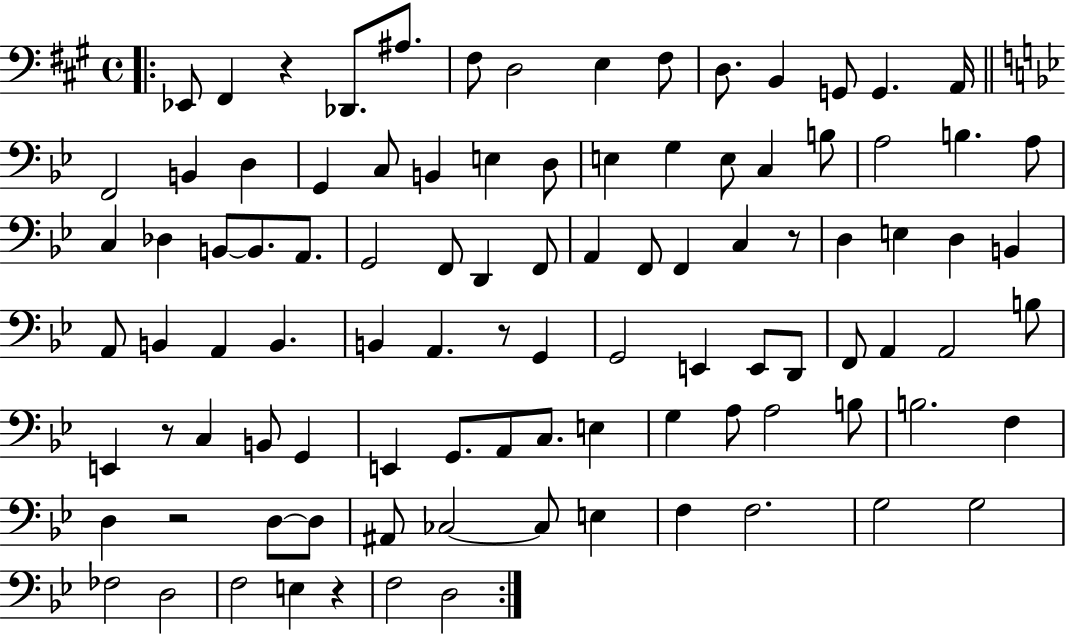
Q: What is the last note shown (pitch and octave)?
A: D3